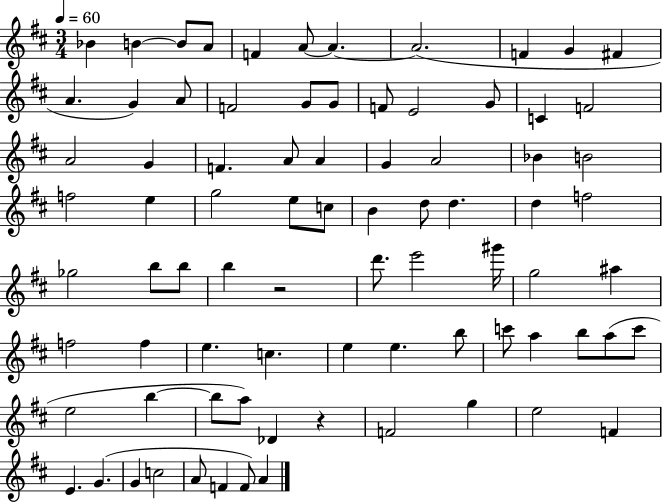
{
  \clef treble
  \numericTimeSignature
  \time 3/4
  \key d \major
  \tempo 4 = 60
  bes'4 b'4~ b'8 a'8 | f'4 a'8~ a'4.~ | a'2.( | f'4 g'4 fis'4 | \break a'4. g'4) a'8 | f'2 g'8 g'8 | f'8 e'2 g'8 | c'4 f'2 | \break a'2 g'4 | f'4. a'8 a'4 | g'4 a'2 | bes'4 b'2 | \break f''2 e''4 | g''2 e''8 c''8 | b'4 d''8 d''4. | d''4 f''2 | \break ges''2 b''8 b''8 | b''4 r2 | d'''8. e'''2 gis'''16 | g''2 ais''4 | \break f''2 f''4 | e''4. c''4. | e''4 e''4. b''8 | c'''8 a''4 b''8 a''8( c'''8 | \break e''2 b''4~ | b''8 a''8) des'4 r4 | f'2 g''4 | e''2 f'4 | \break e'4. g'4.( | g'4 c''2 | a'8 f'4 f'8) a'4 | \bar "|."
}